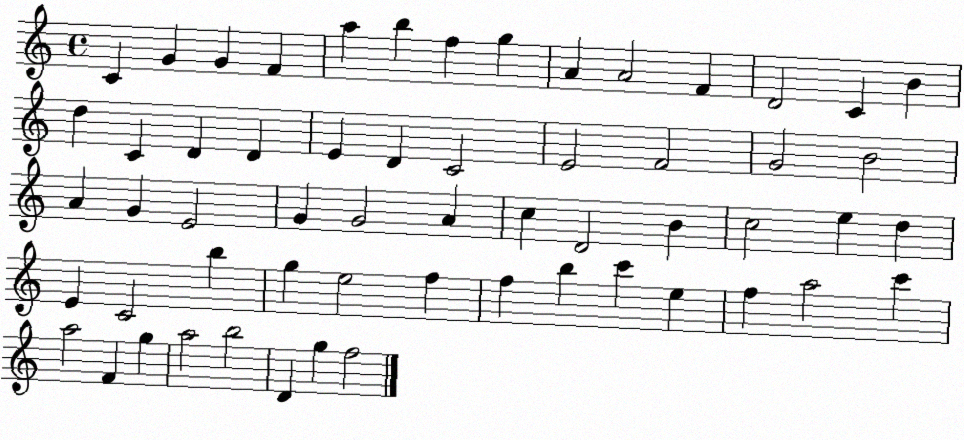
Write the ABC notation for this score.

X:1
T:
M:C
L:1/8
K:C
C2 G2 G2 F2 | a2 b2 f2 g2 | A2 A4 F2 | D4 C2 B2 |
d2 C2 D2 D2 | E2 D2 C4 | E4 F4 | G4 B4 |
A2 G2 E4 | G2 G4 A2 | c2 D4 B2 | c4 e2 d2 |
E2 C4 b2 | g2 e4 f2 | f2 b2 c'2 e2 | f2 a4 c'2 |
a4 F2 g2 | a4 b4 | D2 g2 f4 |]